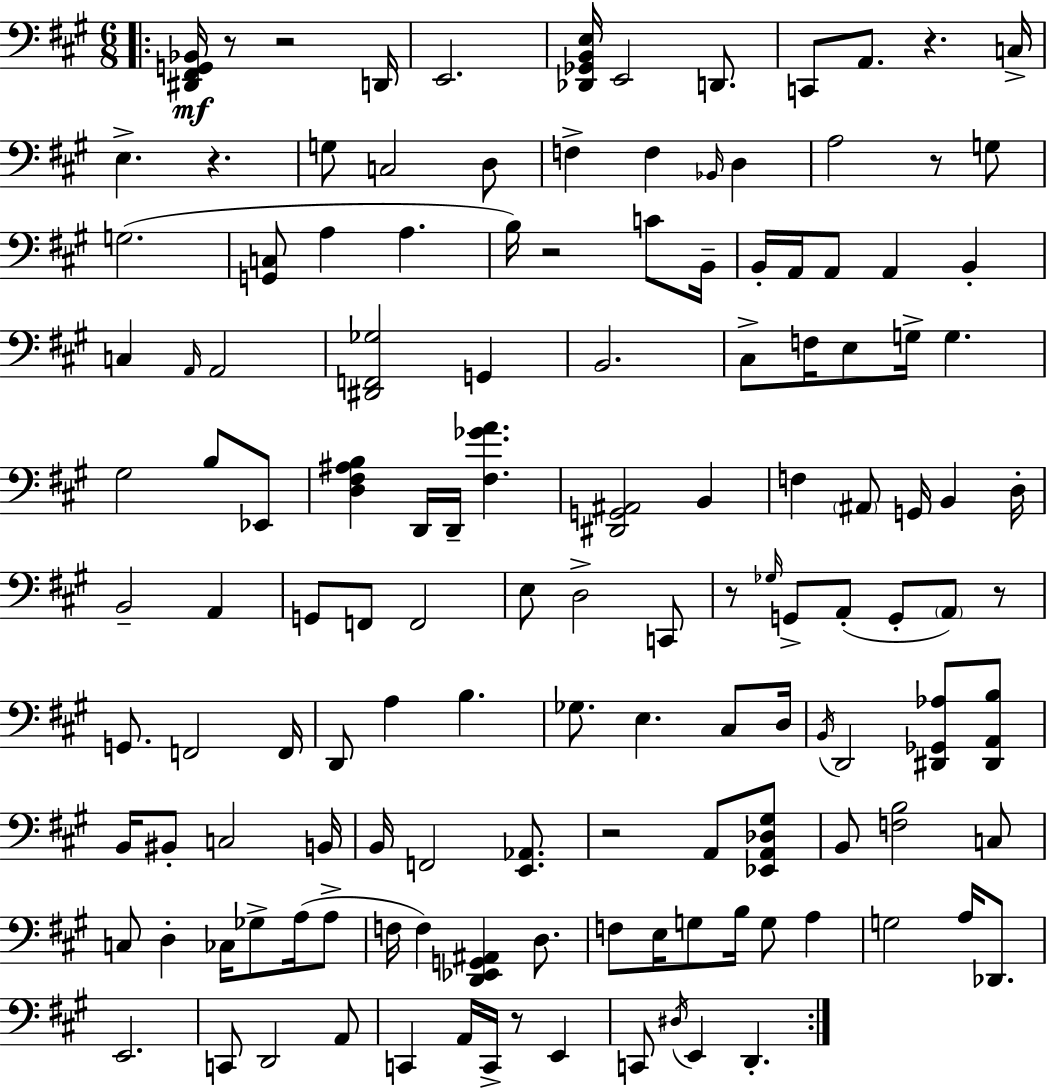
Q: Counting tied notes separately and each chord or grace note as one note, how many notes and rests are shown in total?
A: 136